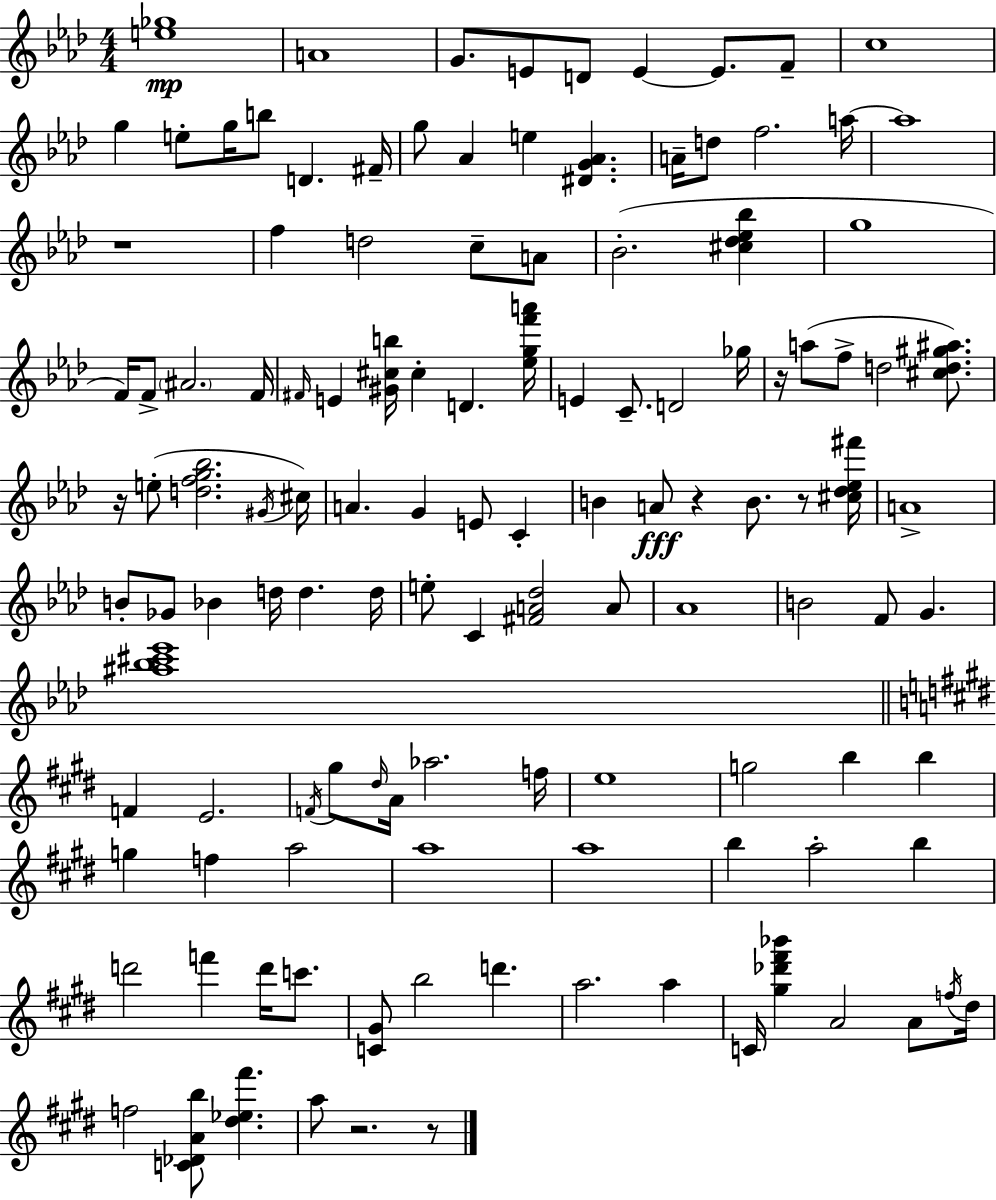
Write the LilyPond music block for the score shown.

{
  \clef treble
  \numericTimeSignature
  \time 4/4
  \key aes \major
  <e'' ges''>1\mp | a'1 | g'8. e'8 d'8 e'4~ e'8. f'8-- | c''1 | \break g''4 e''8-. g''16 b''8 d'4. fis'16-- | g''8 aes'4 e''4 <dis' g' aes'>4. | a'16-- d''8 f''2. a''16~ | a''1 | \break r1 | f''4 d''2 c''8-- a'8 | bes'2.-.( <cis'' des'' ees'' bes''>4 | g''1 | \break f'16) f'8-> \parenthesize ais'2. f'16 | \grace { fis'16 } e'4 <gis' cis'' b''>16 cis''4-. d'4. <ees'' g'' f''' a'''>16 | e'4 c'8.-- d'2 ges''16 | r16 a''8( f''8-> d''2 <cis'' d'' gis'' ais''>8.) | \break r16 e''8-.( <d'' f'' g'' bes''>2. \acciaccatura { gis'16 } cis''16) | a'4. g'4 e'8 c'4-. | b'4 a'8\fff r4 b'8. r8 <cis'' des'' ees'' fis'''>16 | a'1-> | \break b'8-. ges'8 bes'4 d''16 d''4. d''16 | e''8-. c'4 <fis' a' des''>2 a'8 | aes'1 | b'2 f'8 g'4. | \break <ais'' bes'' cis''' ees'''>1 | \bar "||" \break \key e \major f'4 e'2. | \acciaccatura { f'16 } gis''8 \grace { dis''16 } a'16 aes''2. f''16 | e''1 | g''2 b''4 b''4 | \break g''4 f''4 a''2 | a''1 | a''1 | b''4 a''2-. b''4 | \break d'''2 f'''4 d'''16 c'''8. | <c' gis'>8 b''2 d'''4. | a''2. a''4 | c'16 <gis'' des''' fis''' bes'''>4 a'2 a'8 \acciaccatura { f''16 } dis''16 | \break f''2 <c' des' a' b''>8 <dis'' ees'' fis'''>4. | a''8 r2. r8 | \bar "|."
}